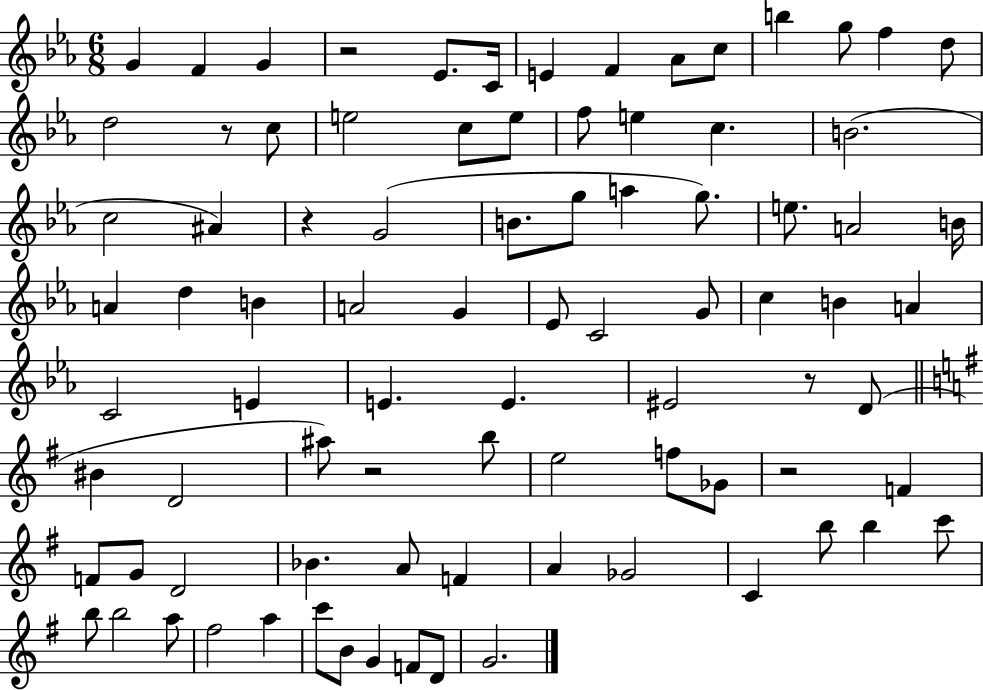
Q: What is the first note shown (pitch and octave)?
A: G4